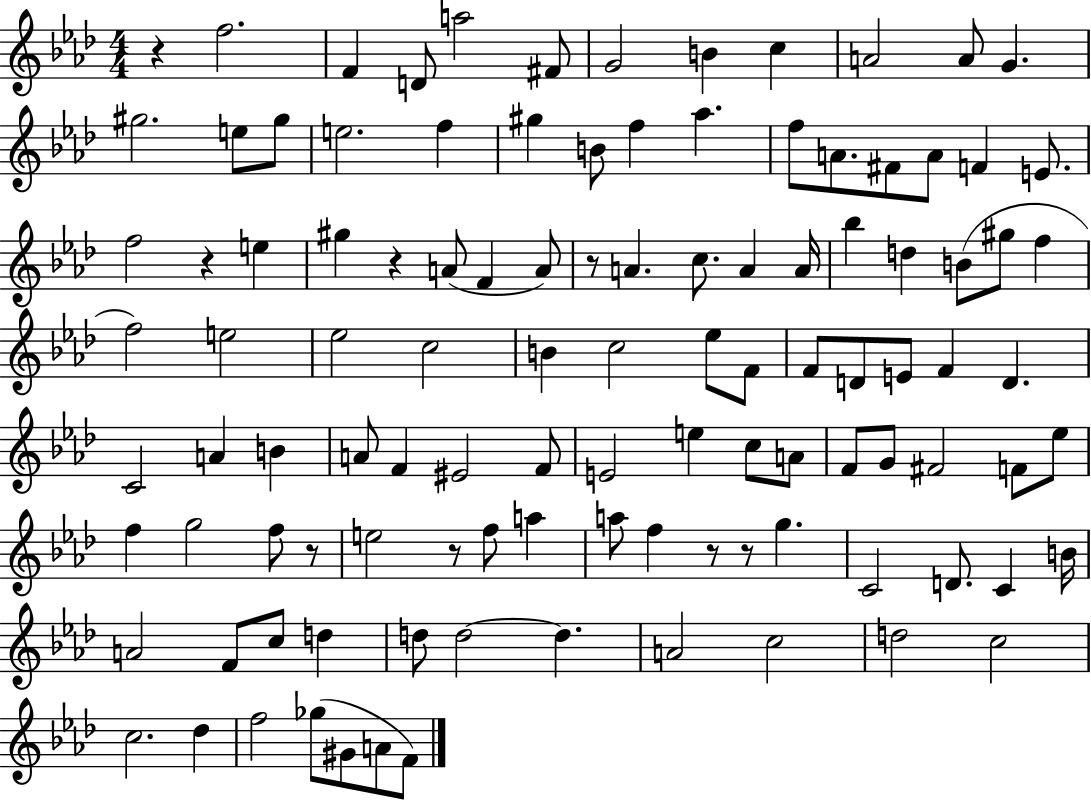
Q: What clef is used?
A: treble